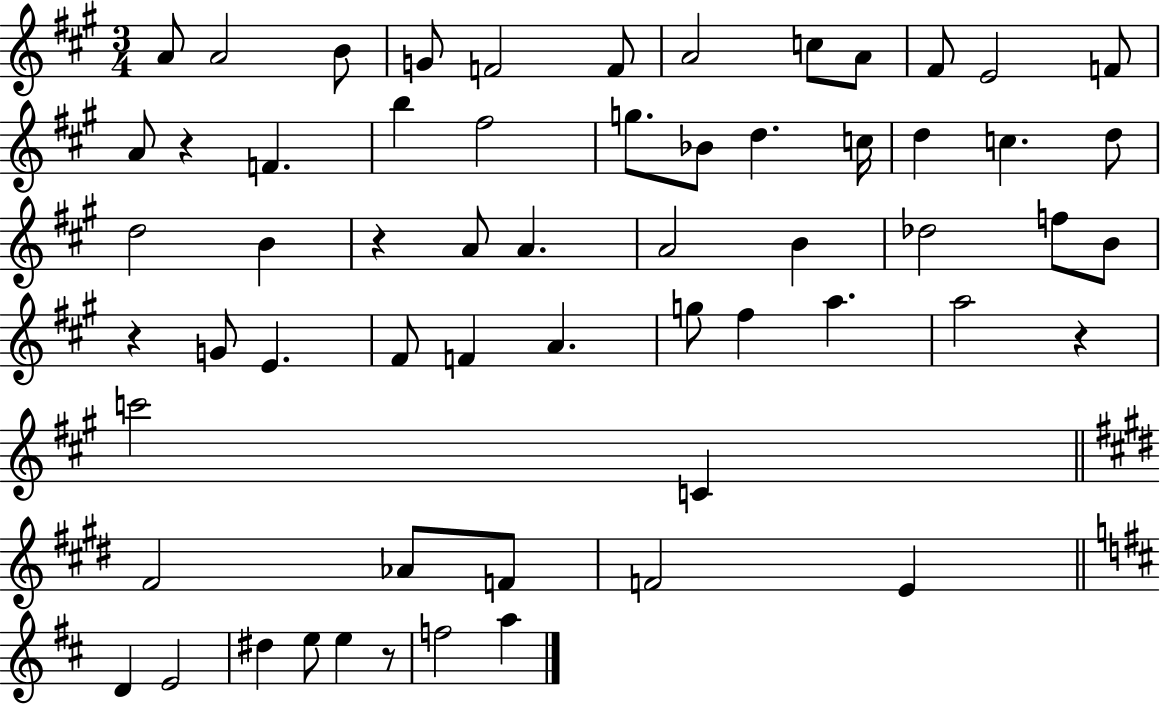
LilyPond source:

{
  \clef treble
  \numericTimeSignature
  \time 3/4
  \key a \major
  a'8 a'2 b'8 | g'8 f'2 f'8 | a'2 c''8 a'8 | fis'8 e'2 f'8 | \break a'8 r4 f'4. | b''4 fis''2 | g''8. bes'8 d''4. c''16 | d''4 c''4. d''8 | \break d''2 b'4 | r4 a'8 a'4. | a'2 b'4 | des''2 f''8 b'8 | \break r4 g'8 e'4. | fis'8 f'4 a'4. | g''8 fis''4 a''4. | a''2 r4 | \break c'''2 c'4 | \bar "||" \break \key e \major fis'2 aes'8 f'8 | f'2 e'4 | \bar "||" \break \key d \major d'4 e'2 | dis''4 e''8 e''4 r8 | f''2 a''4 | \bar "|."
}